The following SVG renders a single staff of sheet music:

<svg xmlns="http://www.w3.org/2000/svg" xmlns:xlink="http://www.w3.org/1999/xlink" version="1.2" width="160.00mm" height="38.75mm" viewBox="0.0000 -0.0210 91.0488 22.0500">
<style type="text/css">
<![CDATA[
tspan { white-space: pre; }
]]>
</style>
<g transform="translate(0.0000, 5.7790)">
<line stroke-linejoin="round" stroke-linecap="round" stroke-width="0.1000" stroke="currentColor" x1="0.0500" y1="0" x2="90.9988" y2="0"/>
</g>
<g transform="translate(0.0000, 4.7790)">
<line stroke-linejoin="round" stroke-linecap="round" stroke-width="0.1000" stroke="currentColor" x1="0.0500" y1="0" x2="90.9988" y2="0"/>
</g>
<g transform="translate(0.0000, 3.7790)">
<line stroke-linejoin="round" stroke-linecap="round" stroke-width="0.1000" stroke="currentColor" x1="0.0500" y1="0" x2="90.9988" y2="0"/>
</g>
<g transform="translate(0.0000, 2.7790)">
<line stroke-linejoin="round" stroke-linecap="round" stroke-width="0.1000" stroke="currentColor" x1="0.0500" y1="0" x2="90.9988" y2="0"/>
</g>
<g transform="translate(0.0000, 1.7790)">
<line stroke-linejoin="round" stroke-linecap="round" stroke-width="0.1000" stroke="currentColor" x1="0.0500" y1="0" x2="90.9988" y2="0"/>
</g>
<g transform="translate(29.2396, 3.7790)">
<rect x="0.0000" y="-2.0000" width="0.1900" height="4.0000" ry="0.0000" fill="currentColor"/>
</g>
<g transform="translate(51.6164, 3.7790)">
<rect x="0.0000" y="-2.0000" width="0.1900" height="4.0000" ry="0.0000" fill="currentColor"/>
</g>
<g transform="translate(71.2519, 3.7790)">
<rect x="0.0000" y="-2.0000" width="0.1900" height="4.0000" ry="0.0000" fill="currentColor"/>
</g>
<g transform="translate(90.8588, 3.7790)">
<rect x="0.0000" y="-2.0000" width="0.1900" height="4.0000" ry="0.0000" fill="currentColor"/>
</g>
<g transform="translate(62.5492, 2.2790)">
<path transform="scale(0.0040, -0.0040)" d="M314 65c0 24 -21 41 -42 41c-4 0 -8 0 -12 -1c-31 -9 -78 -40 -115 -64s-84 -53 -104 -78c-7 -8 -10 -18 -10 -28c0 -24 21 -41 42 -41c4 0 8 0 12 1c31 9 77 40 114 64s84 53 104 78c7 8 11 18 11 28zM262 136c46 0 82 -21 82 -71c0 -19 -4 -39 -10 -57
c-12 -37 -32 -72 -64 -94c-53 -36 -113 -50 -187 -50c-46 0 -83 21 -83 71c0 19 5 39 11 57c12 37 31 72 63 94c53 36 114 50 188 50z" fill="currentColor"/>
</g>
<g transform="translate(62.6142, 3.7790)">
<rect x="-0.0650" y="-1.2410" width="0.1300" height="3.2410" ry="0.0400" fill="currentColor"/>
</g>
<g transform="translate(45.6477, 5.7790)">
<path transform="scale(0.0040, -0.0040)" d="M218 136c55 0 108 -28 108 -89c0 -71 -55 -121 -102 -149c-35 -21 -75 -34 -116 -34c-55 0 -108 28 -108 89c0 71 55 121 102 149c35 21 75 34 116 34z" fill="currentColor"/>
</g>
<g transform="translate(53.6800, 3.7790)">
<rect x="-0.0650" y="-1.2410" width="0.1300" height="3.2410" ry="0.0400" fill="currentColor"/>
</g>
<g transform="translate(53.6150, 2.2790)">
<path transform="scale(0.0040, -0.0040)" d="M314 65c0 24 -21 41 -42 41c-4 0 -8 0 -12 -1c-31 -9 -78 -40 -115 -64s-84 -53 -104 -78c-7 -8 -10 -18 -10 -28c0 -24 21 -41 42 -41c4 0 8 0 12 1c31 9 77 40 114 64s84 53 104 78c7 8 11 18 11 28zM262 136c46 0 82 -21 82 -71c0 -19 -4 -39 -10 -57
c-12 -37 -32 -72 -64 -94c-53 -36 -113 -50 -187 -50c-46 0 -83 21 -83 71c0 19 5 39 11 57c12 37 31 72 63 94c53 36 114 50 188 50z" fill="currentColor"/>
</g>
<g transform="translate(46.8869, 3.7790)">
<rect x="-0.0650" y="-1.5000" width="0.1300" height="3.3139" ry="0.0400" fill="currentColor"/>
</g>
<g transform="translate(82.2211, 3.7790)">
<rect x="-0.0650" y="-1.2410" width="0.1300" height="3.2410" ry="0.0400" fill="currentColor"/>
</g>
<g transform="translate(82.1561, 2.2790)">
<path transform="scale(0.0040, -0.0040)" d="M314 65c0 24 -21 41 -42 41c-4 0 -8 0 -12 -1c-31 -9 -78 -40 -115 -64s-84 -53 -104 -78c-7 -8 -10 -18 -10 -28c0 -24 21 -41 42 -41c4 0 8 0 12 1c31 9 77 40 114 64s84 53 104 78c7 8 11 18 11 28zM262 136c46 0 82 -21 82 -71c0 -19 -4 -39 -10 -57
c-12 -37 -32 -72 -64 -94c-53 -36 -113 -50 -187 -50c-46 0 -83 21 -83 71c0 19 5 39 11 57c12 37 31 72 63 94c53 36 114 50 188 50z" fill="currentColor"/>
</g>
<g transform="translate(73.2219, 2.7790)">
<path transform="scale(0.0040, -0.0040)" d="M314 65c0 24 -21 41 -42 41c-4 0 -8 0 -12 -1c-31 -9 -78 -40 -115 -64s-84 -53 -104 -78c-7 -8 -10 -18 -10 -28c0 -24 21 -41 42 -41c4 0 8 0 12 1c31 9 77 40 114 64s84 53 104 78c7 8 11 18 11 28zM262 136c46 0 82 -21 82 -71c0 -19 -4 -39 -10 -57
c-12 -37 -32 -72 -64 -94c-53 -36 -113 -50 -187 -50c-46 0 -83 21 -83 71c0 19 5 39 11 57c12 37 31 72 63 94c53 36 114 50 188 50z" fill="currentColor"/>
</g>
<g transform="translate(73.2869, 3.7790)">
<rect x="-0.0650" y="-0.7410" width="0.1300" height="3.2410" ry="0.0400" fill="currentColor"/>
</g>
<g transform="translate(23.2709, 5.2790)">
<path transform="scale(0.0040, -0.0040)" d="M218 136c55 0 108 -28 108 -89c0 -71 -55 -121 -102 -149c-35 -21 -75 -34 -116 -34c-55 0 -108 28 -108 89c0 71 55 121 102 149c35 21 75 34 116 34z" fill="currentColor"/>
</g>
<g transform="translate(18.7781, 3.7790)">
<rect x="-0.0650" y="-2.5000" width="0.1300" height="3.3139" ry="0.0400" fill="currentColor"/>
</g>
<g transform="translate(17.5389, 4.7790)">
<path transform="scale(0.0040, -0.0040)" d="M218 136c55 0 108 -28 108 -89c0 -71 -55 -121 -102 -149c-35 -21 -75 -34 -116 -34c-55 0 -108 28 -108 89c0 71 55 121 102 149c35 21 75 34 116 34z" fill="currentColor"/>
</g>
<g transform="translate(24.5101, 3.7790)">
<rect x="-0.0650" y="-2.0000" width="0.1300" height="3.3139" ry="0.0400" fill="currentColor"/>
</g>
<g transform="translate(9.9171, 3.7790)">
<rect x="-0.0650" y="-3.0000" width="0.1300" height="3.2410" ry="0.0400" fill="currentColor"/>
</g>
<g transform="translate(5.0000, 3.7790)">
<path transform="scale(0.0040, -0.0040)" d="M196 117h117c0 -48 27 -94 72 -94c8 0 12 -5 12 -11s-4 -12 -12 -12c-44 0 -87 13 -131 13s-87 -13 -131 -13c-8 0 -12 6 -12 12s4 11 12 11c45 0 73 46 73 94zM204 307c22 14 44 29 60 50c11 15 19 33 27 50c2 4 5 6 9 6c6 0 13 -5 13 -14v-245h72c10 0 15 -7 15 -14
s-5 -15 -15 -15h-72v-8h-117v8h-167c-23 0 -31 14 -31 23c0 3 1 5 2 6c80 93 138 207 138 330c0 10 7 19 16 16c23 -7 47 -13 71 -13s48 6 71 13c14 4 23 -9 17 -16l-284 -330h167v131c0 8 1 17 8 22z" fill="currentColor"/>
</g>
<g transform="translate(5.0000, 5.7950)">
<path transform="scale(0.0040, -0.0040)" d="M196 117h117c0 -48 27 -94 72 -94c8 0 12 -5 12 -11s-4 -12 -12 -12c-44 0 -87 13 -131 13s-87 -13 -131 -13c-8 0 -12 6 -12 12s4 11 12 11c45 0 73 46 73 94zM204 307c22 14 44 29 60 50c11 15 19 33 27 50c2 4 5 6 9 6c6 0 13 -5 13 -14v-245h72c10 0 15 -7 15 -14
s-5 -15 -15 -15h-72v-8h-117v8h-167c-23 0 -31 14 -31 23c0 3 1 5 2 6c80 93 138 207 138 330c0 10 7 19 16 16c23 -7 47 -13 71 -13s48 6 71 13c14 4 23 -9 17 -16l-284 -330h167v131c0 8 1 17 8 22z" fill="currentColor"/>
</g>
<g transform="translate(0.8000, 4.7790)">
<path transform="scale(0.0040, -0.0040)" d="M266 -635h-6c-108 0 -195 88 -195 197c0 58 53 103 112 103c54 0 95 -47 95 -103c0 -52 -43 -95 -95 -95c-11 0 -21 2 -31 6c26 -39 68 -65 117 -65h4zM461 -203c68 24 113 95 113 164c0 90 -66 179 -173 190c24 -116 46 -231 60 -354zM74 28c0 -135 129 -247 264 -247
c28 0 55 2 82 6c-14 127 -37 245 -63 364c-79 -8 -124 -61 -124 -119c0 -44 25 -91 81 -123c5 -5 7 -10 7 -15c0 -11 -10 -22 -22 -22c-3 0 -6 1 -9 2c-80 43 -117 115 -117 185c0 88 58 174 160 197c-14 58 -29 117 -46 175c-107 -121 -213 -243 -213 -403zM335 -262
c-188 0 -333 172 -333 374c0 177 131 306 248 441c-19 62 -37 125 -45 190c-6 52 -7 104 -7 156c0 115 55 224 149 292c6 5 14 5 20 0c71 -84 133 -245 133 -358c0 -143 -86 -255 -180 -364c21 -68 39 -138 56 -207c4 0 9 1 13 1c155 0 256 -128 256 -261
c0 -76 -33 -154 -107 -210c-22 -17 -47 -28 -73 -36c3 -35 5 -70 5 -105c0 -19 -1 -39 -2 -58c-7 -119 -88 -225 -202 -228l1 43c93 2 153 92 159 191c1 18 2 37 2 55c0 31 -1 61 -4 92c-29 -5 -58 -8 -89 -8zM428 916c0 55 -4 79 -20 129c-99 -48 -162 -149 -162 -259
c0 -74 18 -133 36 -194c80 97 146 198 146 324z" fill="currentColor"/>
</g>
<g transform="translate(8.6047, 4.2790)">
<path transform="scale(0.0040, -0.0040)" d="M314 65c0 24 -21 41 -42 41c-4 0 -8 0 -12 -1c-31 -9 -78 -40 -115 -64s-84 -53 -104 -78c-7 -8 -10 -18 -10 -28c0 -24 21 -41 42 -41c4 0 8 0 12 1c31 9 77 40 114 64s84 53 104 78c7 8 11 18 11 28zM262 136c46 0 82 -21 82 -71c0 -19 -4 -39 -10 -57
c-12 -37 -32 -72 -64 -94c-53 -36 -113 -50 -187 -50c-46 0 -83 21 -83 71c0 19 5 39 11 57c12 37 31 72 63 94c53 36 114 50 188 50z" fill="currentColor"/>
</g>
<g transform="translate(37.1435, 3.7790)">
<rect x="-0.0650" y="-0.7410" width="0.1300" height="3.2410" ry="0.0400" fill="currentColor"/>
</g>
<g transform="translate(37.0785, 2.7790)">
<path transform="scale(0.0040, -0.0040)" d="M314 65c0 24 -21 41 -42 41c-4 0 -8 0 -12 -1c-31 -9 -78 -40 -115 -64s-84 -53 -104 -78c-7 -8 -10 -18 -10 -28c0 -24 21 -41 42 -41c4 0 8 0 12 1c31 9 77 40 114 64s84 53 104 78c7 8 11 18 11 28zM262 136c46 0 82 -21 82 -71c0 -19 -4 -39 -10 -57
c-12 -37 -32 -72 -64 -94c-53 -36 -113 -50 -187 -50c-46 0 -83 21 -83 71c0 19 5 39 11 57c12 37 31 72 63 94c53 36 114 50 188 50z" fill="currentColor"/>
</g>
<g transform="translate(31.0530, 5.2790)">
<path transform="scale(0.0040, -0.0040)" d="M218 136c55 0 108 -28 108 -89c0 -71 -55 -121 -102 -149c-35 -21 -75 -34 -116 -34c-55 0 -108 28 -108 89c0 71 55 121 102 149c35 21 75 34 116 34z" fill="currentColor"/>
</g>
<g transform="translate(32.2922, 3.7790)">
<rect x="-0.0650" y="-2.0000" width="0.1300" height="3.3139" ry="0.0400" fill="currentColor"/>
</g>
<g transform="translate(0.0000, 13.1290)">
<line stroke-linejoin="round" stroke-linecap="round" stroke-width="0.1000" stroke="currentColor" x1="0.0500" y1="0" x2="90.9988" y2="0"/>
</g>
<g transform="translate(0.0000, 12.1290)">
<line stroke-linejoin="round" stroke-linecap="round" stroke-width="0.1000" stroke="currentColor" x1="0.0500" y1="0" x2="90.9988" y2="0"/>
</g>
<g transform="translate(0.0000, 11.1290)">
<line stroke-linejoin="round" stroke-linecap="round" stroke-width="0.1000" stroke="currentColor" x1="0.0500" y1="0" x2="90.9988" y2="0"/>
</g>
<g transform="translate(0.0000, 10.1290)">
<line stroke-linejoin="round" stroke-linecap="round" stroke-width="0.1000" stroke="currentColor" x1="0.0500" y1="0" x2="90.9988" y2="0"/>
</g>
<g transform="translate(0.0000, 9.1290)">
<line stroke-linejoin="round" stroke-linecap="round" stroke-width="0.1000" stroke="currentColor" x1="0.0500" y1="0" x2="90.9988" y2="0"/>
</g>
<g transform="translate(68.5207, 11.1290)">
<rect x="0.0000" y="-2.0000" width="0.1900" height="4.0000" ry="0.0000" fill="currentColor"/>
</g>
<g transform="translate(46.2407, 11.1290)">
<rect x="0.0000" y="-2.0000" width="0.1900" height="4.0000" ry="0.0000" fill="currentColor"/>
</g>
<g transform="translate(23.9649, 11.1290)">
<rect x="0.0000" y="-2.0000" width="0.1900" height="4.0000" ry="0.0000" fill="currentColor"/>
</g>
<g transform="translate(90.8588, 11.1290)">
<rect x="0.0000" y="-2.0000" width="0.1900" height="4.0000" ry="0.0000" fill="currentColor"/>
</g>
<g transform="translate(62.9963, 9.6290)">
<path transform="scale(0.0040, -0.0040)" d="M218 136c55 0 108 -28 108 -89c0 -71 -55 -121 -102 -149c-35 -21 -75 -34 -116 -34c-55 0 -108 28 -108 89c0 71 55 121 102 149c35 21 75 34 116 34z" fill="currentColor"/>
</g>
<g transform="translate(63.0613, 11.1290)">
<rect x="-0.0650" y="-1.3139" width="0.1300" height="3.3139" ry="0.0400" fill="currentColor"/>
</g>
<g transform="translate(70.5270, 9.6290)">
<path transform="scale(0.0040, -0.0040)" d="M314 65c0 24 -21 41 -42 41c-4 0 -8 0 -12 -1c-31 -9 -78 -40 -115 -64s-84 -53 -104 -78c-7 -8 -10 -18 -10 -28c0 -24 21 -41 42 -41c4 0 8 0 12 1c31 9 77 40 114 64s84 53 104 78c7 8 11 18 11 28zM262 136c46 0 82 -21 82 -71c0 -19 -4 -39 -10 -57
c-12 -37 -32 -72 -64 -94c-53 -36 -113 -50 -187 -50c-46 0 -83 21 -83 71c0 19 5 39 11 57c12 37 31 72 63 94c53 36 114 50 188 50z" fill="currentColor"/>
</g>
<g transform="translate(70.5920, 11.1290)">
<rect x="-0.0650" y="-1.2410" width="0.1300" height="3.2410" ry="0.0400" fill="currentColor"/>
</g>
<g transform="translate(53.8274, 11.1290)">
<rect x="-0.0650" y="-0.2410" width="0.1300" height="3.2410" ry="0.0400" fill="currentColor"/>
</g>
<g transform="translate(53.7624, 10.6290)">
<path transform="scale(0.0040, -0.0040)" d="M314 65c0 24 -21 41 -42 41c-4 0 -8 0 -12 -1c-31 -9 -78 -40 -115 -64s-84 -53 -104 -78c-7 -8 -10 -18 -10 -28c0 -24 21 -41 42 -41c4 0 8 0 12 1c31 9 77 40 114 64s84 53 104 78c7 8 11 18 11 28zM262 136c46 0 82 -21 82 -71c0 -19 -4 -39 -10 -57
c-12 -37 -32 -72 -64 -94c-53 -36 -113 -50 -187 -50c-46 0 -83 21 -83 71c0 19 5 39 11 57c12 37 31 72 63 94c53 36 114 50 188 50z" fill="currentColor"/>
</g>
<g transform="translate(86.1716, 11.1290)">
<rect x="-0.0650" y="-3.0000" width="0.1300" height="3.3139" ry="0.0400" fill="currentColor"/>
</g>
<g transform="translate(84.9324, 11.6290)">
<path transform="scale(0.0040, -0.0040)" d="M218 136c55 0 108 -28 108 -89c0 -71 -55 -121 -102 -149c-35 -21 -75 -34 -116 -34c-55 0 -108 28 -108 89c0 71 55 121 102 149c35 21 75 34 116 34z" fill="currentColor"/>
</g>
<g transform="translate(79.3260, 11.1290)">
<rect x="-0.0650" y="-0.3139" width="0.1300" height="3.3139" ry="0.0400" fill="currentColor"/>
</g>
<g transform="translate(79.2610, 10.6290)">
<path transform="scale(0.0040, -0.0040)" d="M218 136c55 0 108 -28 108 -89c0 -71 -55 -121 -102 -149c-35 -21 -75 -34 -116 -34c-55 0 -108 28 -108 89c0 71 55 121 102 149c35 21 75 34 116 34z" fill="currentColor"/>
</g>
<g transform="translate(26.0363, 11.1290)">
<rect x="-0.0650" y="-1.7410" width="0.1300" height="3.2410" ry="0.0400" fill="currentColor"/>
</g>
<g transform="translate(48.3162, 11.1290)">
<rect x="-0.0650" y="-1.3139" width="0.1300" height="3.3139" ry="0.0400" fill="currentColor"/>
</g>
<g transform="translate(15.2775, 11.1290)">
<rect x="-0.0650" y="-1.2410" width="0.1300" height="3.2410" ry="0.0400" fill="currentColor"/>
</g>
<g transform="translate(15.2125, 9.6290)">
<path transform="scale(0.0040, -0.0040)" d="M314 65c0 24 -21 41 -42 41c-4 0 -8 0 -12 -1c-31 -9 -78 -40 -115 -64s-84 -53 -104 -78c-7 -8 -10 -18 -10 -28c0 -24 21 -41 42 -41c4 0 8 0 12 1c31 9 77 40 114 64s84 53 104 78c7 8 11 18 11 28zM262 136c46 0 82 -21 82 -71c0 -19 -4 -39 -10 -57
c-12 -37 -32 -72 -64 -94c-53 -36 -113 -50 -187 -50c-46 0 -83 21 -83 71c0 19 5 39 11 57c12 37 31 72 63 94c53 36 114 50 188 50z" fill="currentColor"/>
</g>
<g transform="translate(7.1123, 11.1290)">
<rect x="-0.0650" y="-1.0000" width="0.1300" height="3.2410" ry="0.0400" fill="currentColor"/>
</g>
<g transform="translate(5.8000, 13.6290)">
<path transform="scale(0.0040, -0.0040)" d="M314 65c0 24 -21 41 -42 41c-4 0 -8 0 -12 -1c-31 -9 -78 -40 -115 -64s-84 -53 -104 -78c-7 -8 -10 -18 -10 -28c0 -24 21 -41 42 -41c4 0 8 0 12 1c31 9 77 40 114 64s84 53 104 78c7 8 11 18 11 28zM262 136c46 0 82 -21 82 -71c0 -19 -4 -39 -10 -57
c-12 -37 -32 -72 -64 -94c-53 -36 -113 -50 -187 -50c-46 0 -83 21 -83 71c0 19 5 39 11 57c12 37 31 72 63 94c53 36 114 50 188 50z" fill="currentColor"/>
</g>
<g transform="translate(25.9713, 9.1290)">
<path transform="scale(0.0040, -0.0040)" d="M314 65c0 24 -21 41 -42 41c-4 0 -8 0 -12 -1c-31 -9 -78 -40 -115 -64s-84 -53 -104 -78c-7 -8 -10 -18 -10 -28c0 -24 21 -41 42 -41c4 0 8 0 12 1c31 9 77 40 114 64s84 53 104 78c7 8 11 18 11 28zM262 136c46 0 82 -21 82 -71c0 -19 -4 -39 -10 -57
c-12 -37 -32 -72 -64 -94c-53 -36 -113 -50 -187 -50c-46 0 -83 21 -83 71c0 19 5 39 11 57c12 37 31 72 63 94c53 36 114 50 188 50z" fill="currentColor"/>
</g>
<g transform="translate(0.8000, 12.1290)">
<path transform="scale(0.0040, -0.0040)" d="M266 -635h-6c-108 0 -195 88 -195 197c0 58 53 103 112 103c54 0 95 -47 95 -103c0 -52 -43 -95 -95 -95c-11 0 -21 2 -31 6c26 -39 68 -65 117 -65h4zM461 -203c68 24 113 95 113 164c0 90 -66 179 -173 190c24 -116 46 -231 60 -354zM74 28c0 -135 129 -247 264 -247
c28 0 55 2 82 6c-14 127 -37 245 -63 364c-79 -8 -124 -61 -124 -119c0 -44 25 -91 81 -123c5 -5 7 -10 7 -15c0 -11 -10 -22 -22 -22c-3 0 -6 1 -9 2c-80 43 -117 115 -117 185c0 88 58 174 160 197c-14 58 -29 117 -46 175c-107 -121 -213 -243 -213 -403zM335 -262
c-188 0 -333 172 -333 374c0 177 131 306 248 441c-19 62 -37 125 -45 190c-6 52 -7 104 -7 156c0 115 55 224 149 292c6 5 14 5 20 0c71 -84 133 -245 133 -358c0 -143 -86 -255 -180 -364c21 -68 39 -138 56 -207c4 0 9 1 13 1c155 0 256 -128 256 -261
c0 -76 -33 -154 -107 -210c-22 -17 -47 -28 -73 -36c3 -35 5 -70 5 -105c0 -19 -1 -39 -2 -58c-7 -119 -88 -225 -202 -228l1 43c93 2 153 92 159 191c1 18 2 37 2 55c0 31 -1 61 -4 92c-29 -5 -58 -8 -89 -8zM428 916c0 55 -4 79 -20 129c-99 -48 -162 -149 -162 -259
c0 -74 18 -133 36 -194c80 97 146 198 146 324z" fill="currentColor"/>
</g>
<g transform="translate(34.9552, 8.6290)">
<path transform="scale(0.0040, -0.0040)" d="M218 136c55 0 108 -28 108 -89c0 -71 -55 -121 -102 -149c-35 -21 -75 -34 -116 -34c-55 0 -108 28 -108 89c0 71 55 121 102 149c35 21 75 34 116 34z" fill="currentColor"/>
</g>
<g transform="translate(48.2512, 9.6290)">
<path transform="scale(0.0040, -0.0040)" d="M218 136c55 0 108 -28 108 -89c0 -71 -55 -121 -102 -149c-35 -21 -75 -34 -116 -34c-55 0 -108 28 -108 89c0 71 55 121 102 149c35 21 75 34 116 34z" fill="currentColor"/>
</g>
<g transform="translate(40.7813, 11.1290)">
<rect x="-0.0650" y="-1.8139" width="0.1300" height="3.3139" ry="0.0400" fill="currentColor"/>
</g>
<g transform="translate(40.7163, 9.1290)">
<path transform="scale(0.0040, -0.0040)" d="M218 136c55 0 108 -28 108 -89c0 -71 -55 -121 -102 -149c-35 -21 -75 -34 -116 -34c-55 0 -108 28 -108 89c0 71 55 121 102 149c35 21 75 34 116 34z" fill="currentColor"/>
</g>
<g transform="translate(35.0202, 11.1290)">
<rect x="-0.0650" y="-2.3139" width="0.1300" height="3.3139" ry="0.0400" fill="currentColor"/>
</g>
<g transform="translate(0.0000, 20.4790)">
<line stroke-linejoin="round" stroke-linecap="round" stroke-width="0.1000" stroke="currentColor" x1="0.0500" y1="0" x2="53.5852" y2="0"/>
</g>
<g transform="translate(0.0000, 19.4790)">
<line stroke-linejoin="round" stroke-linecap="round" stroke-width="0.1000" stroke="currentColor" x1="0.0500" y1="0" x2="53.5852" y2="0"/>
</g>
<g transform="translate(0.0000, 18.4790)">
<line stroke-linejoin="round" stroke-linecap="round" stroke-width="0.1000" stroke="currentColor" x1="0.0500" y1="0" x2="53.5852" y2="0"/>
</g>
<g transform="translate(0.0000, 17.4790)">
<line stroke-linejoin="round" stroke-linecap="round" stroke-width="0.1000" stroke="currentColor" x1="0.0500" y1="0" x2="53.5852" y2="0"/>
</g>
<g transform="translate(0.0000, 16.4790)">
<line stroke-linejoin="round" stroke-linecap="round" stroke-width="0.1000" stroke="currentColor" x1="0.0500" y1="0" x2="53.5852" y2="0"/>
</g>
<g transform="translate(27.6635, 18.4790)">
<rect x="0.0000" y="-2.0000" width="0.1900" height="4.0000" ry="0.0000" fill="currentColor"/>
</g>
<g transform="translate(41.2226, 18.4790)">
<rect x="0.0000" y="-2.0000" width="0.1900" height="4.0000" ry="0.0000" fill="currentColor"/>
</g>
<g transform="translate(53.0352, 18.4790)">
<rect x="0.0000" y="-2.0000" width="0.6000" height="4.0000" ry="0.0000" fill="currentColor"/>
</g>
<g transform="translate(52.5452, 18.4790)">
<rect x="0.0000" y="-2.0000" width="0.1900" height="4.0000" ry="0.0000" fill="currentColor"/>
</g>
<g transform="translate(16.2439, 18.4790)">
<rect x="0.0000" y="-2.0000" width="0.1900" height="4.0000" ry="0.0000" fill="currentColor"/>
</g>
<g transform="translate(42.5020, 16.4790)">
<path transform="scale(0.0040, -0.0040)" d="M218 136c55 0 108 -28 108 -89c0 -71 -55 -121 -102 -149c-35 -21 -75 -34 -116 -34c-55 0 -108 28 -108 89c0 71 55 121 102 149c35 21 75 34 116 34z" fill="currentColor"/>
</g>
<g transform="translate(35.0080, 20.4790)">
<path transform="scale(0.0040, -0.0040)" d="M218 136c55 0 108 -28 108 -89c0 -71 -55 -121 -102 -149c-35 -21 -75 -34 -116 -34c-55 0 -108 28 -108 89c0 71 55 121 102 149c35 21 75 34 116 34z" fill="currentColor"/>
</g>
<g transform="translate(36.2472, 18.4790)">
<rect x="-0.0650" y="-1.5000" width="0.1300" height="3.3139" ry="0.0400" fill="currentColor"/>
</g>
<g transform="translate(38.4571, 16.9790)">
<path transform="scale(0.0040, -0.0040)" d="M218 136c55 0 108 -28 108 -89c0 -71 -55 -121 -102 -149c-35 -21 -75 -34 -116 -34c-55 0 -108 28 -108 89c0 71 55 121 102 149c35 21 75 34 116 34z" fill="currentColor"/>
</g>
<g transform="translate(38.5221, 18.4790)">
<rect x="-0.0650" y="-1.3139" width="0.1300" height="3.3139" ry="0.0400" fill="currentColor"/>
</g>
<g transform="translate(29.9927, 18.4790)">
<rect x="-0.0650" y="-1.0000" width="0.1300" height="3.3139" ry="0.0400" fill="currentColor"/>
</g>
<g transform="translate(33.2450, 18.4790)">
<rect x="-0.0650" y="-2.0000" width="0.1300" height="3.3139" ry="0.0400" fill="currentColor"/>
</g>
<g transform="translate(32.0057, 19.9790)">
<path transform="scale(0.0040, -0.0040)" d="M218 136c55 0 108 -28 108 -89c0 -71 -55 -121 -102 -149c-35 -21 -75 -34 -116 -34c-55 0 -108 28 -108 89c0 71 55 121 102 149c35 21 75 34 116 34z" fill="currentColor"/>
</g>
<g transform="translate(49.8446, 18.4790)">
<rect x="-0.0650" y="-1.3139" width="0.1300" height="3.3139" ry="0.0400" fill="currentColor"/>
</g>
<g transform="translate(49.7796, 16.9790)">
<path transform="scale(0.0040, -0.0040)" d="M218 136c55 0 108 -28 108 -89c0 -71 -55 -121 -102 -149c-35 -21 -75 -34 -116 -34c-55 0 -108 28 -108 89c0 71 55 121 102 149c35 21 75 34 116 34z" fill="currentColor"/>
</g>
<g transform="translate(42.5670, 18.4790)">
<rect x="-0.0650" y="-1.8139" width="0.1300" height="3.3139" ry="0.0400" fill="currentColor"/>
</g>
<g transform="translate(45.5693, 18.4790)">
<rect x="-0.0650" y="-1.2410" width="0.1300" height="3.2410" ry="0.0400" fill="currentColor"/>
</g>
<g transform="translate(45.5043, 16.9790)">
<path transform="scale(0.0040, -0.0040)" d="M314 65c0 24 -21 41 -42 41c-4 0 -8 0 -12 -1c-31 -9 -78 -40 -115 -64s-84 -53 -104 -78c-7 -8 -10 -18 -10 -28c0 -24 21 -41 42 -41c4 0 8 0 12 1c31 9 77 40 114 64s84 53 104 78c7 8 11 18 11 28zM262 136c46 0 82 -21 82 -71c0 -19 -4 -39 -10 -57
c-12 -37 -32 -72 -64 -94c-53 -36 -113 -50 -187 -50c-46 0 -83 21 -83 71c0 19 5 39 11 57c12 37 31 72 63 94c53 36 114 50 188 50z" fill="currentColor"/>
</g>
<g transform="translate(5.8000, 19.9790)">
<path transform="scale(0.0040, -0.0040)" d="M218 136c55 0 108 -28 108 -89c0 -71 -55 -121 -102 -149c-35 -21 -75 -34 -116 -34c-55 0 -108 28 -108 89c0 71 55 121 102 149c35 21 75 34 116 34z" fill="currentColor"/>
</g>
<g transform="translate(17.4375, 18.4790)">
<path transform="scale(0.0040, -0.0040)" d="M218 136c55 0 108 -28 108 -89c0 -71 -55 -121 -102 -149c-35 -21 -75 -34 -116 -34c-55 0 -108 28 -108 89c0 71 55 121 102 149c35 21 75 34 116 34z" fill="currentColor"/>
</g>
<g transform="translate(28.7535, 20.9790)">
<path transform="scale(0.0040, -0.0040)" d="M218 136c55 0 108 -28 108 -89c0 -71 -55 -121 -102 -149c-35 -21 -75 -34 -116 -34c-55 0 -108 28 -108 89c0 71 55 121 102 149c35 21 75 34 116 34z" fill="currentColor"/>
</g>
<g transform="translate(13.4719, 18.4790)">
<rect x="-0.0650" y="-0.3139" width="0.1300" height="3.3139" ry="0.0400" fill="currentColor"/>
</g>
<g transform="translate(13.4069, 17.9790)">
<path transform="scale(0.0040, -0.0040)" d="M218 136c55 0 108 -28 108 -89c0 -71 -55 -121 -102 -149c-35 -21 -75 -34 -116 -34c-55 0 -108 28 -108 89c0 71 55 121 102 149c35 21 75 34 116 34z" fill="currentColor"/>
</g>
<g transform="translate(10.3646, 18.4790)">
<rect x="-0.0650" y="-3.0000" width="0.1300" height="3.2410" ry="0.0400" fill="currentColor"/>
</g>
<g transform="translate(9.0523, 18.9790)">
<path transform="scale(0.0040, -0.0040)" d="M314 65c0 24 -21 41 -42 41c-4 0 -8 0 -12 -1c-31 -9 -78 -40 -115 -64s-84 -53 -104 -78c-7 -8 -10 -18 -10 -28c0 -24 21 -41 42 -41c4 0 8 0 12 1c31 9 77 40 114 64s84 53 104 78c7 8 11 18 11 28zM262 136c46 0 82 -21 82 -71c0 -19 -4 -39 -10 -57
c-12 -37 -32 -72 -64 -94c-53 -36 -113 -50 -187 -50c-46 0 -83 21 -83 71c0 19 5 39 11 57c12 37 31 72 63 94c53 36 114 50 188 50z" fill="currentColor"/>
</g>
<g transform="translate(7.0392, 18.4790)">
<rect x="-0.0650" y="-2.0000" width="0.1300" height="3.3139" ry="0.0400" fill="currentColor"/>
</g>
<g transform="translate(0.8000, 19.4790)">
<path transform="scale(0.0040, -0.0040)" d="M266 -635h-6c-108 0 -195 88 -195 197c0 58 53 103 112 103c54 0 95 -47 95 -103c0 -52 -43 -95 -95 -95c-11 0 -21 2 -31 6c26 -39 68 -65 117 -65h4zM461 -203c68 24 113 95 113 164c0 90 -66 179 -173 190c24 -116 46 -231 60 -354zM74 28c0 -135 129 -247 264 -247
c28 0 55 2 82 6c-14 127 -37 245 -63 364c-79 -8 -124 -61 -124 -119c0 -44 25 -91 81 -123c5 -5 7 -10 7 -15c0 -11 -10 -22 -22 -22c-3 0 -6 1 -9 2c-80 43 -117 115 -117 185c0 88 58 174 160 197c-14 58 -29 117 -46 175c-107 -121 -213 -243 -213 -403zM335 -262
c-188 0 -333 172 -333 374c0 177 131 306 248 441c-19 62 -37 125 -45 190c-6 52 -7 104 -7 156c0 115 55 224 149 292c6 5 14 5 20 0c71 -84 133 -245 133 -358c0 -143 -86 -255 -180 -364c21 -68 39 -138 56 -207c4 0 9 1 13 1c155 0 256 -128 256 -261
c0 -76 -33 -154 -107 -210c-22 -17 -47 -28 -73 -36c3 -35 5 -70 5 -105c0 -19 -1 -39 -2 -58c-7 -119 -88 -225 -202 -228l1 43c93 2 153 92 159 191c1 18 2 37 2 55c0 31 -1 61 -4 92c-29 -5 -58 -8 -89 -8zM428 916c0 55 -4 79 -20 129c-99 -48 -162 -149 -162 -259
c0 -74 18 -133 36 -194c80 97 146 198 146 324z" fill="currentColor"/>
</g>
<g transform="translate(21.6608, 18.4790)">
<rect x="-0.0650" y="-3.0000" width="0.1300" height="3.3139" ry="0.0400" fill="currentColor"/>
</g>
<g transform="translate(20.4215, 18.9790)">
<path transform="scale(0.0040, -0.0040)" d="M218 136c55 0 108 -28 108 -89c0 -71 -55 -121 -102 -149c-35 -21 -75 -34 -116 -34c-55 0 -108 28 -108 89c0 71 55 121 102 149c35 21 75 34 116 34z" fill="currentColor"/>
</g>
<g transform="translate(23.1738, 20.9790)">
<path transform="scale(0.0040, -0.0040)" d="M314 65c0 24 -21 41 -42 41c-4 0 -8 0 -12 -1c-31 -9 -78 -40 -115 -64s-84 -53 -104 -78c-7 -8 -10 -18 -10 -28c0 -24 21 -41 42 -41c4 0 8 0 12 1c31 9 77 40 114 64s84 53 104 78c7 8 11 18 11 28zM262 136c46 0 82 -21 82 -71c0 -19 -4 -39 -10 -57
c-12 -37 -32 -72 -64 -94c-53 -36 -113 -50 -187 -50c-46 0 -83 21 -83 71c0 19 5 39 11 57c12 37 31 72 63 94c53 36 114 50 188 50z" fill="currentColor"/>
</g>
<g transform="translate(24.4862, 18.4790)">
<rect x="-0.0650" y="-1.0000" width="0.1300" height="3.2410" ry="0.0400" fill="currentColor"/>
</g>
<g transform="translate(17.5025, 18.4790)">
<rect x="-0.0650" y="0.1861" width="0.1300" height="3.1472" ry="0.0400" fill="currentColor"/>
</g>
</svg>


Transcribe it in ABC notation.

X:1
T:
M:4/4
L:1/8
K:C
A4 G2 F2 | F2 d4 E2 | e4 e4 | d4 e4 |
D4 e4 | f4 g2 f2 | e2 c4 e2 | e4 c2 A2 |
F2 A4 c2 | B2 A2 D4 | D2 F2 E2 e2 | f2 e4 e2 |]